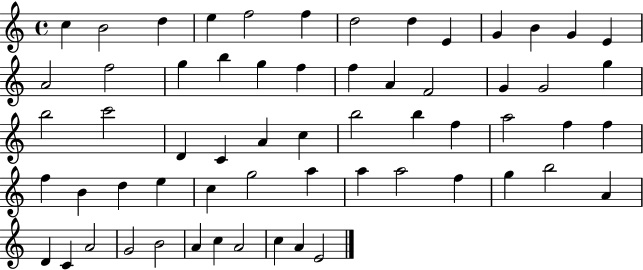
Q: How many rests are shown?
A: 0